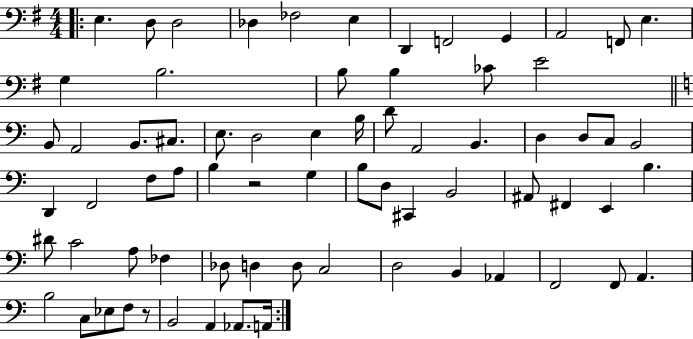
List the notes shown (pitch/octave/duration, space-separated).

E3/q. D3/e D3/h Db3/q Fb3/h E3/q D2/q F2/h G2/q A2/h F2/e E3/q. G3/q B3/h. B3/e B3/q Cb4/e E4/h B2/e A2/h B2/e. C#3/e. E3/e. D3/h E3/q B3/s D4/e A2/h B2/q. D3/q D3/e C3/e B2/h D2/q F2/h F3/e A3/e B3/q R/h G3/q B3/e D3/e C#2/q B2/h A#2/e F#2/q E2/q B3/q. D#4/e C4/h A3/e Fb3/q Db3/e D3/q D3/e C3/h D3/h B2/q Ab2/q F2/h F2/e A2/q. B3/h C3/e Eb3/e F3/e R/e B2/h A2/q Ab2/e. A2/s